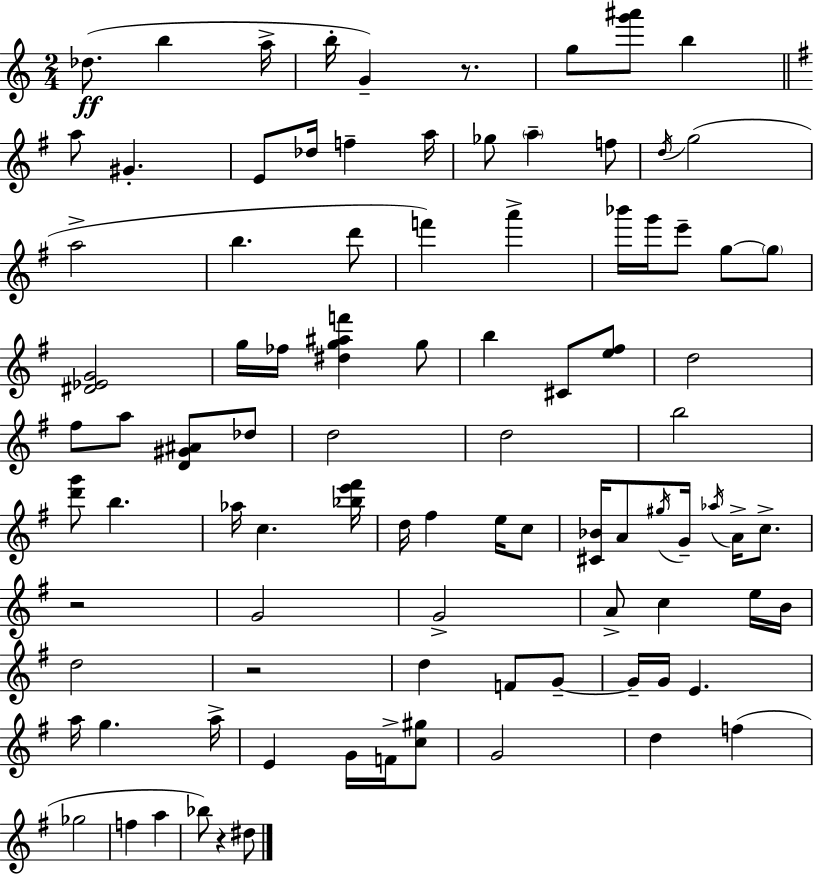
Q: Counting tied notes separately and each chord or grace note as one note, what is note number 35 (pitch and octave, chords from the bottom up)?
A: B5